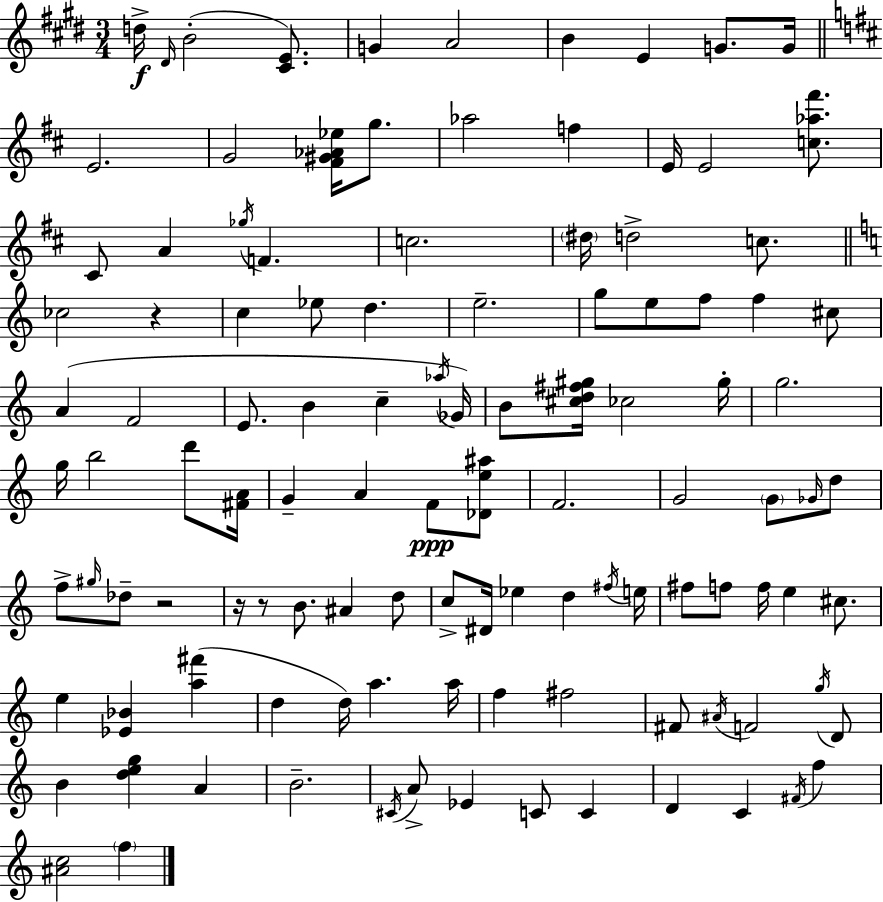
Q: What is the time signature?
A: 3/4